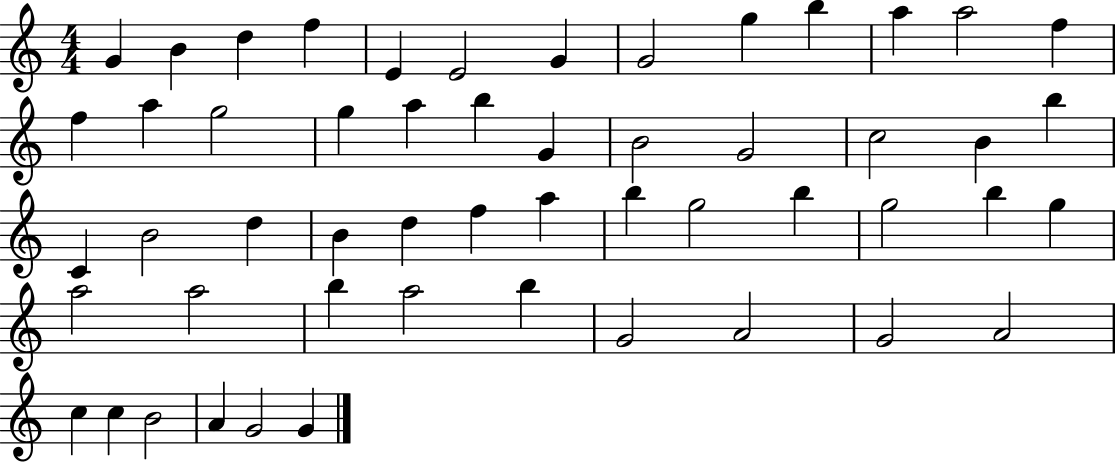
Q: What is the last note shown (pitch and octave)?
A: G4